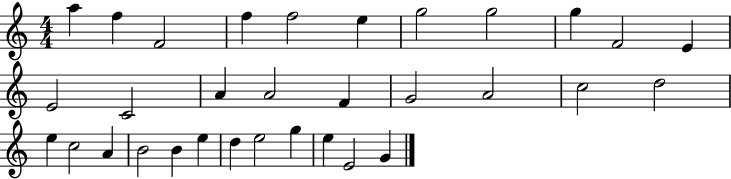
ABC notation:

X:1
T:
M:4/4
L:1/8
K:C
a2 f2 F4 | f2 f4 e2 | g4 g4 | g2 F4 E2 |
E4 C4 | A2 A4 F2 | G4 A4 | c4 d4 |
e2 c4 A2 | B4 B2 e2 | d2 e4 g2 | e2 E4 G2 |]